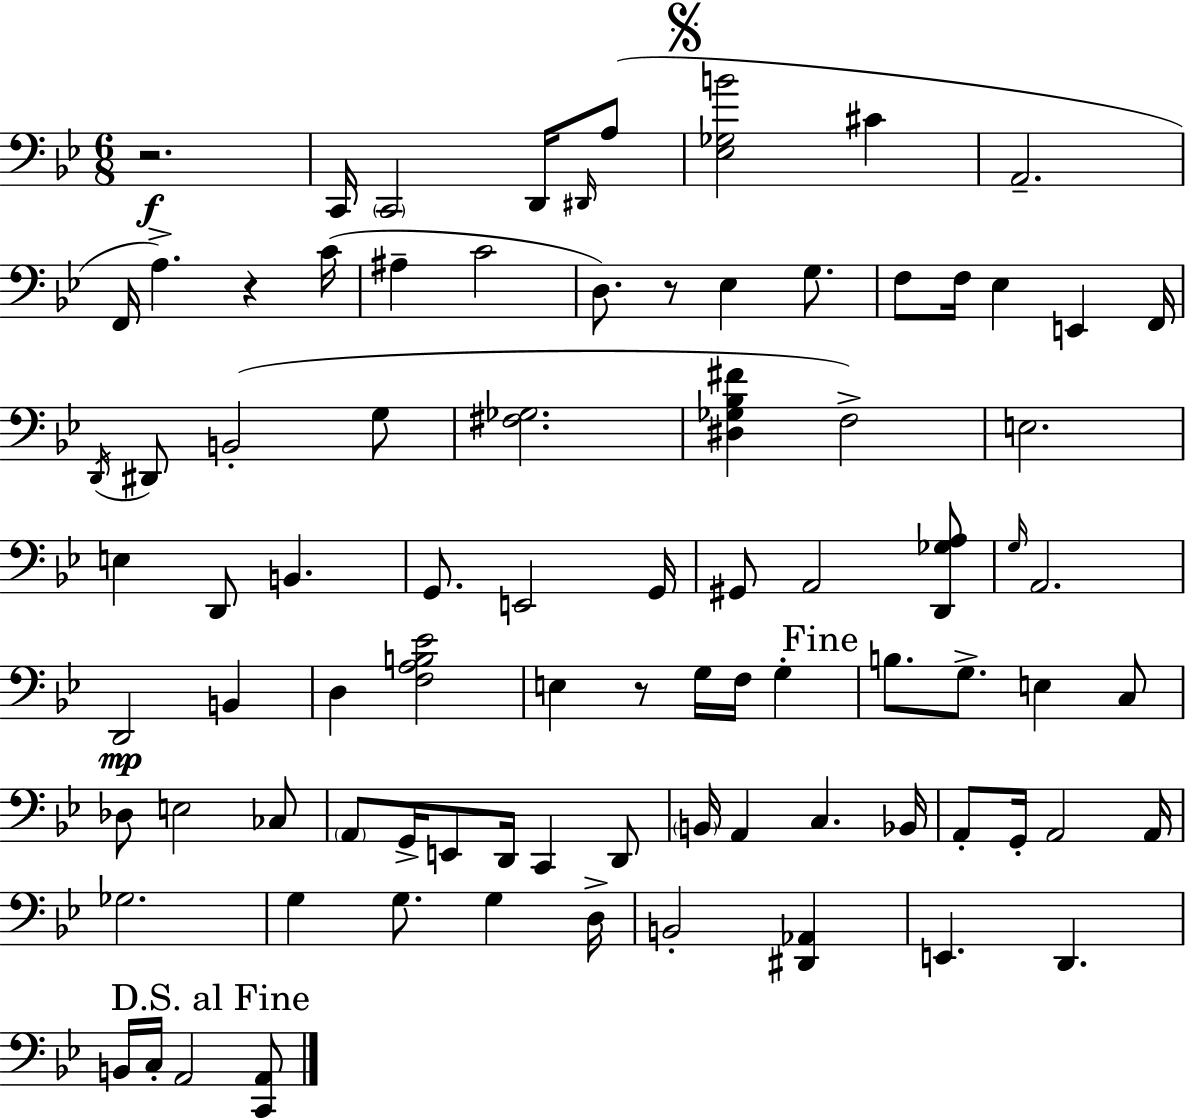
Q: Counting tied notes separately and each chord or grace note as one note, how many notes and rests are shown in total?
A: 86